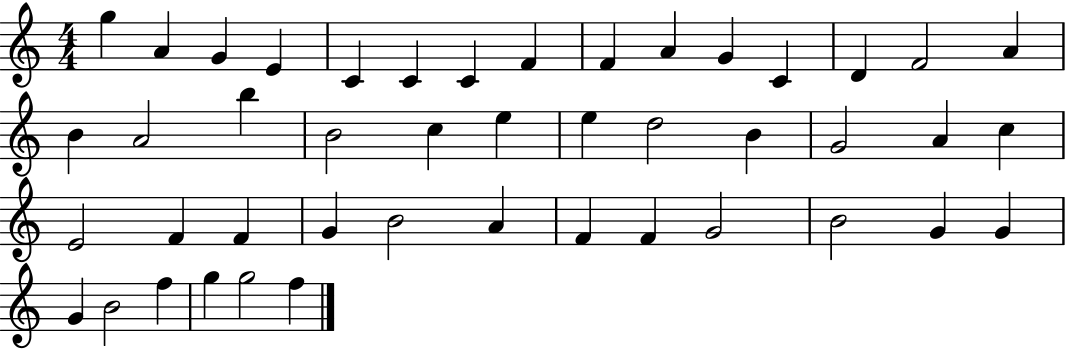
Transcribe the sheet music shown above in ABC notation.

X:1
T:
M:4/4
L:1/8
K:C
g2 A2 G2 E2 | C2 C2 C2 F2 | F2 A2 G2 C2 | D2 F4 A2 |
B2 A4 b2 | B4 c2 e2 | e2 d4 B2 | G4 A2 c2 |
E4 F2 F2 | G2 B4 A2 | F2 F2 G4 | B4 G2 G2 |
G2 B4 f2 | g2 g4 f2 |]